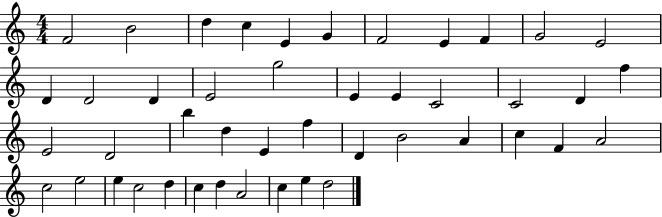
X:1
T:
M:4/4
L:1/8
K:C
F4 B4 | d2 c2 E2 G2 | F4 E2 F2 | G4 E4 |
D2 D4 D2 | E4 g4 | E2 E2 C4 | C4 D2 f2 |
E4 D4 | b2 d2 E2 f2 | D2 B4 A2 | c2 F2 A4 |
c4 e4 | e2 c4 d2 | c2 d2 A4 | c2 e2 d4 |]